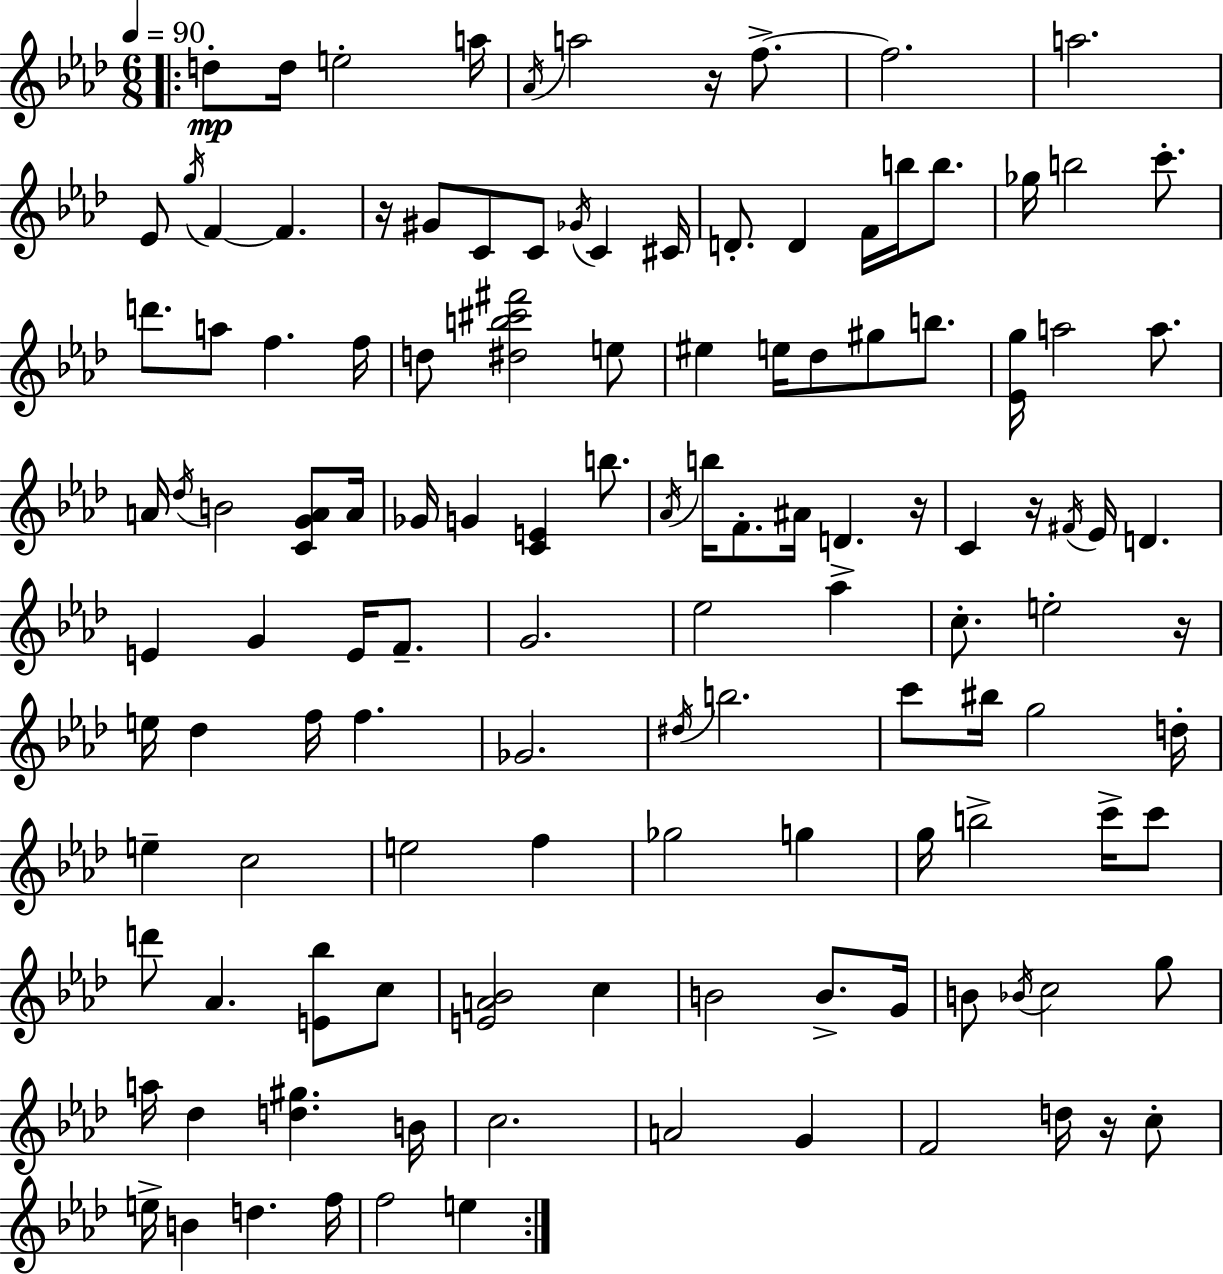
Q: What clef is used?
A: treble